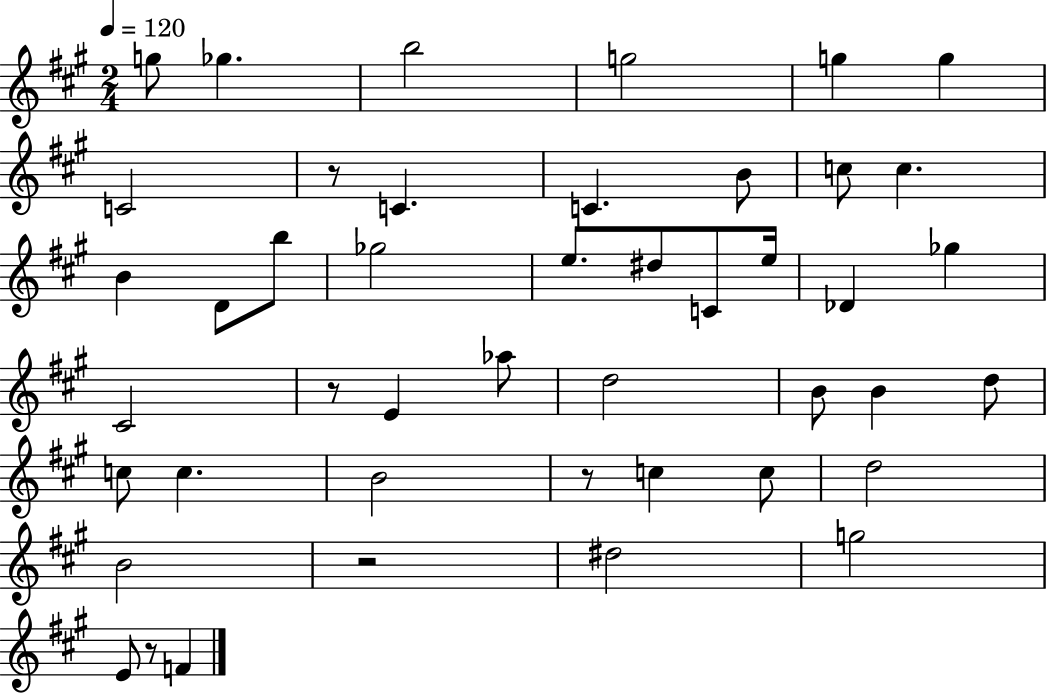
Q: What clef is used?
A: treble